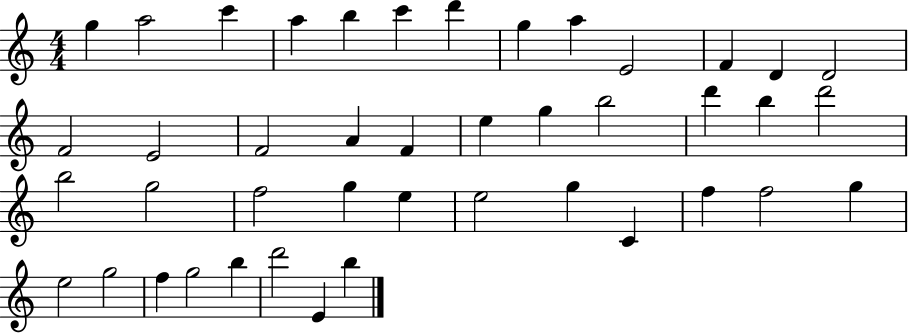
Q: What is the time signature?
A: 4/4